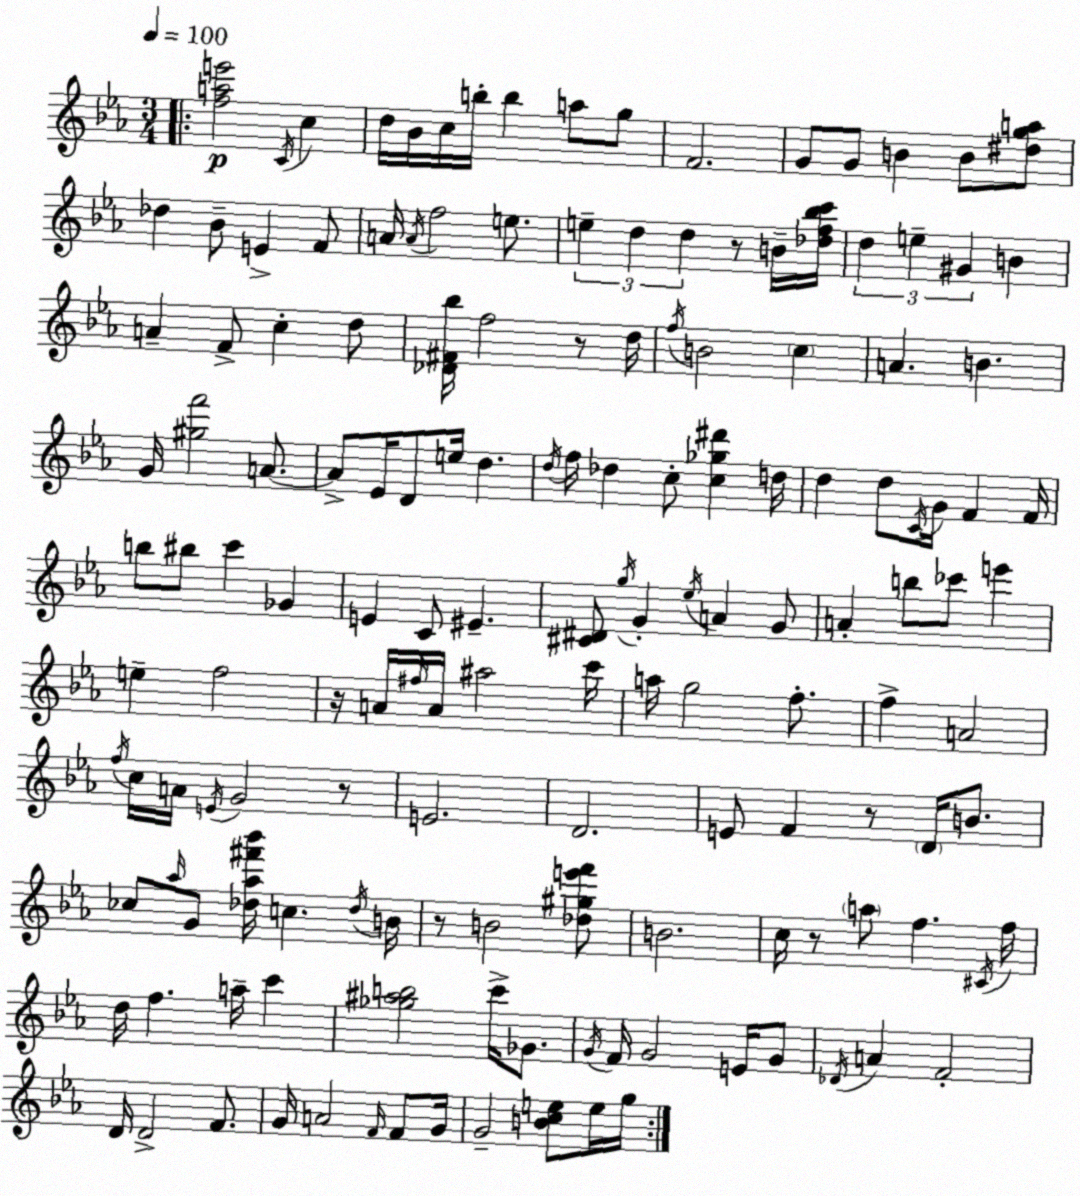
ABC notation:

X:1
T:
M:3/4
L:1/8
Q:1/4=100
K:Cm
|: !p![f=a=e']4 {/C/2} c2 | d/2 B/2 c/2 .=b/2 =b2 =a g | F6 | G G =B2 =B [^dg=a] |
_d2 !tenuto!B !accent!=E2 F | =A/2 {/=A/2} f4 =e3/2 | (3!tenuto!=e2 d2 d2 z !tenuto!=B/2 [_df_bc']/2 | (3d2 !tenuto!=e2 ^G2 =B2 |
!tenuto!=A2 !accent!F .c2 d | [_D^Fb]/2 =f4 z =d/2 | {/f/2} =B4 c2 | =A3 =B3 |
G/2 [^gf']4 =A3/2- | !accent!=A E/2 D =e/2 d3 | {/d/2} f/2 _d2 .c [c_g^d']2 =d/2 | d2 d {/C/2} G/2 F2 F/2 |
=b ^b c'2 _G2 | =E2 C !tenuto!^E3 | [^C^D] {/g/2} .G2 {/e/2} =A2 G | .=A2 =b _c' =e'2 |
!tenuto!=e2 f4 | z/2 =A/2 {^f/2} =A/2 ^a4 c'/2 | =a/2 g4 .f3/2 | !accent!f2 =A4 |
{/f/2} c/2 =A/2 {/=E/2} G4 z | =E6 | D6 | =E F2 z D/2 =B3/2 |
_c {a/2} G [_da^f'b']/2 =c3 {/_d/2} =B/2 | z =B4 [_d^g=e'f'] | =B6 | c/2 z =a f3 {/^C/2} f/2 |
d/2 f3 !tenuto!=a/2 c'2 | [_g^a=b]4 !accent!c'/2 _G3/2 | {/G/2} F/2 G4 =E/2 G | {/_D/2} =A2 .F4 |
D/2 !accent!D4 F3/2 | G/2 =A4 {F/2} F G/2 | !tenuto!G4 [=Bc=e] =e/2 g/2 :|